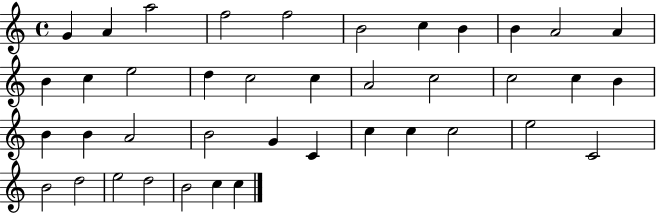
G4/q A4/q A5/h F5/h F5/h B4/h C5/q B4/q B4/q A4/h A4/q B4/q C5/q E5/h D5/q C5/h C5/q A4/h C5/h C5/h C5/q B4/q B4/q B4/q A4/h B4/h G4/q C4/q C5/q C5/q C5/h E5/h C4/h B4/h D5/h E5/h D5/h B4/h C5/q C5/q